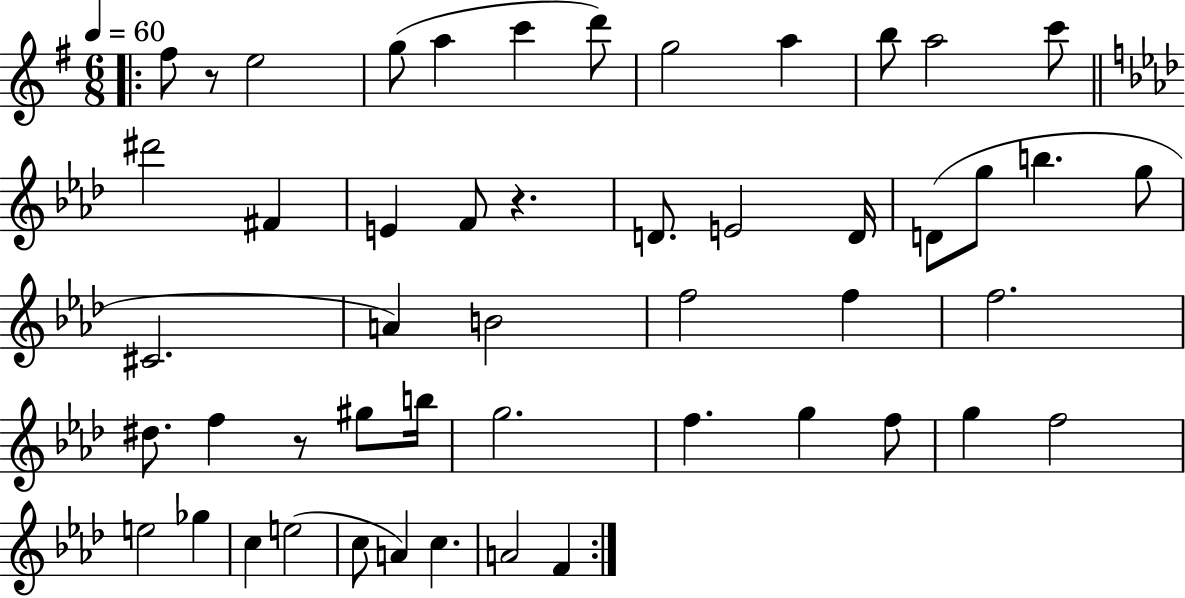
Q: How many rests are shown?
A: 3